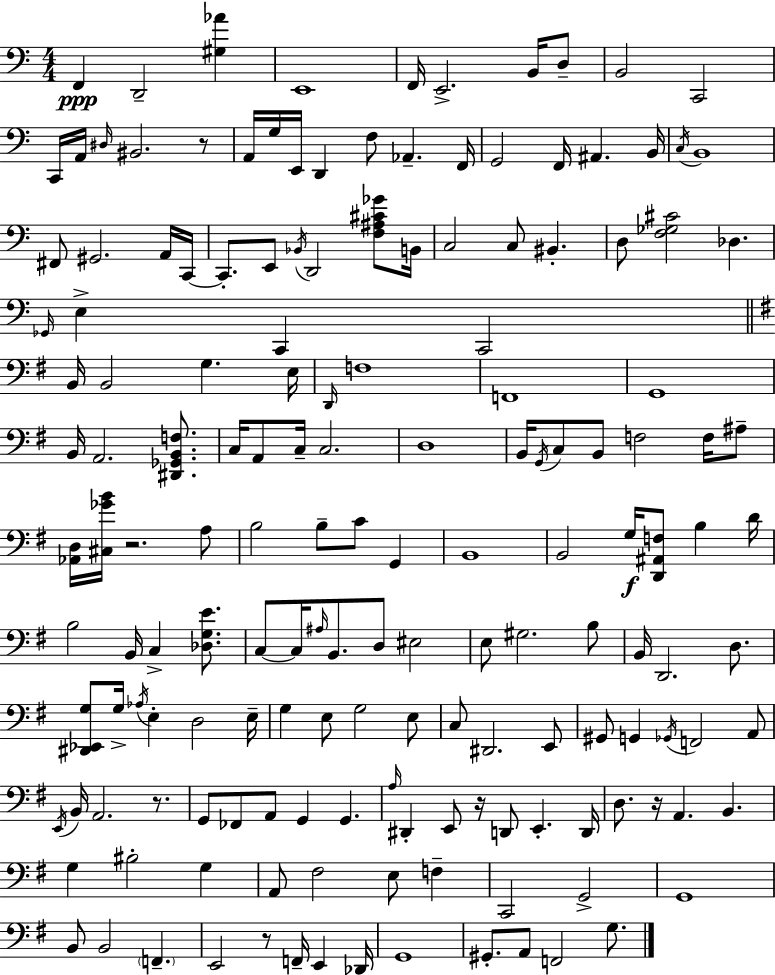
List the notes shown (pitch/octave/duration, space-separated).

F2/q D2/h [G#3,Ab4]/q E2/w F2/s E2/h. B2/s D3/e B2/h C2/h C2/s A2/s {D#3/s} B#2/h. R/e A2/s G3/s E2/s D2/q F3/e Ab2/q. F2/s G2/h F2/s A#2/q. B2/s {C3/s} B2/w F#2/e G#2/h. A2/s C2/s C2/e. E2/e {Bb2/s} D2/h [F3,A#3,C#4,Gb4]/e B2/s C3/h C3/e B#2/q. D3/e [F3,Gb3,C#4]/h Db3/q. {Gb2/s} E3/q C2/q C2/h B2/s B2/h G3/q. E3/s {D2/s} F3/w F2/w G2/w B2/s A2/h. [D#2,Gb2,B2,F3]/e. C3/s A2/e C3/s C3/h. D3/w B2/s {G2/s} C3/e B2/e F3/h F3/s A#3/e [Ab2,D3]/s [C#3,Gb4,B4]/s R/h. A3/e B3/h B3/e C4/e G2/q B2/w B2/h G3/s [D2,A#2,F3]/e B3/q D4/s B3/h B2/s C3/q [Db3,G3,E4]/e. C3/e C3/s {A#3/s} B2/e. D3/e E#3/h E3/e G#3/h. B3/e B2/s D2/h. D3/e. [D#2,Eb2,G3]/e G3/s {Ab3/s} E3/q D3/h E3/s G3/q E3/e G3/h E3/e C3/e D#2/h. E2/e G#2/e G2/q {Gb2/s} F2/h A2/e {E2/s} B2/s A2/h. R/e. G2/e Fb2/e A2/e G2/q G2/q. {A3/s} D#2/q E2/e R/s D2/e E2/q. D2/s D3/e. R/s A2/q. B2/q. G3/q B#3/h G3/q A2/e F#3/h E3/e F3/q C2/h G2/h G2/w B2/e B2/h F2/q. E2/h R/e F2/s E2/q Db2/s G2/w G#2/e. A2/e F2/h G3/e.